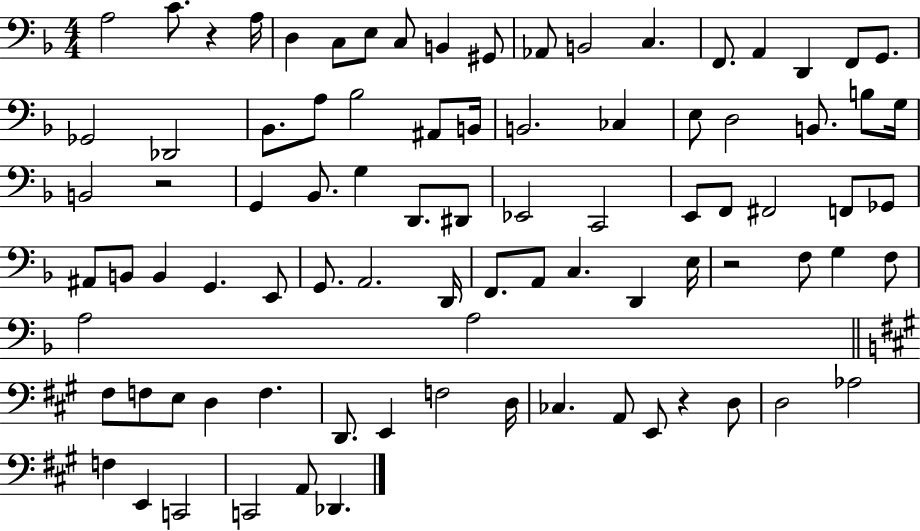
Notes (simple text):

A3/h C4/e. R/q A3/s D3/q C3/e E3/e C3/e B2/q G#2/e Ab2/e B2/h C3/q. F2/e. A2/q D2/q F2/e G2/e. Gb2/h Db2/h Bb2/e. A3/e Bb3/h A#2/e B2/s B2/h. Cb3/q E3/e D3/h B2/e. B3/e G3/s B2/h R/h G2/q Bb2/e. G3/q D2/e. D#2/e Eb2/h C2/h E2/e F2/e F#2/h F2/e Gb2/e A#2/e B2/e B2/q G2/q. E2/e G2/e. A2/h. D2/s F2/e. A2/e C3/q. D2/q E3/s R/h F3/e G3/q F3/e A3/h A3/h F#3/e F3/e E3/e D3/q F3/q. D2/e. E2/q F3/h D3/s Cb3/q. A2/e E2/e R/q D3/e D3/h Ab3/h F3/q E2/q C2/h C2/h A2/e Db2/q.